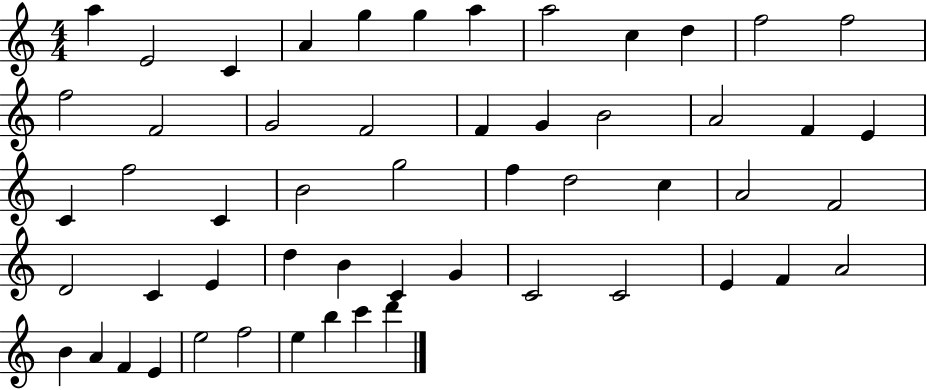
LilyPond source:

{
  \clef treble
  \numericTimeSignature
  \time 4/4
  \key c \major
  a''4 e'2 c'4 | a'4 g''4 g''4 a''4 | a''2 c''4 d''4 | f''2 f''2 | \break f''2 f'2 | g'2 f'2 | f'4 g'4 b'2 | a'2 f'4 e'4 | \break c'4 f''2 c'4 | b'2 g''2 | f''4 d''2 c''4 | a'2 f'2 | \break d'2 c'4 e'4 | d''4 b'4 c'4 g'4 | c'2 c'2 | e'4 f'4 a'2 | \break b'4 a'4 f'4 e'4 | e''2 f''2 | e''4 b''4 c'''4 d'''4 | \bar "|."
}